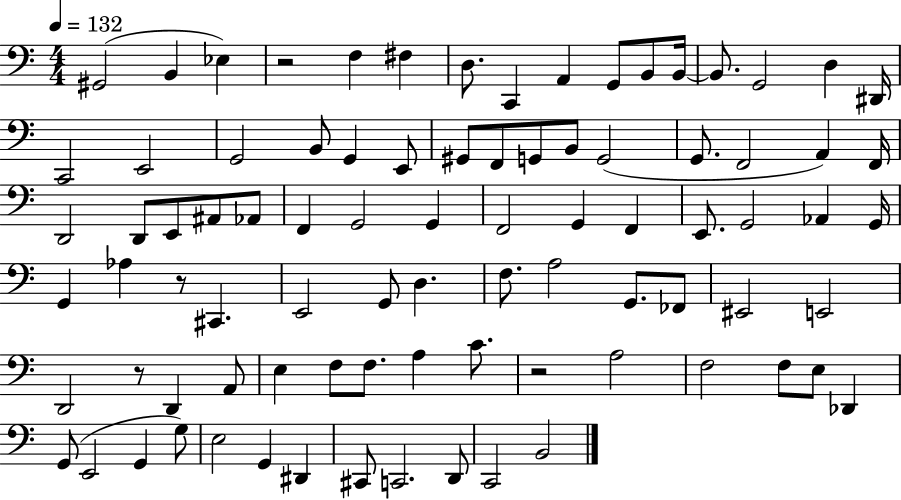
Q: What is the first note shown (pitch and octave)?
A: G#2